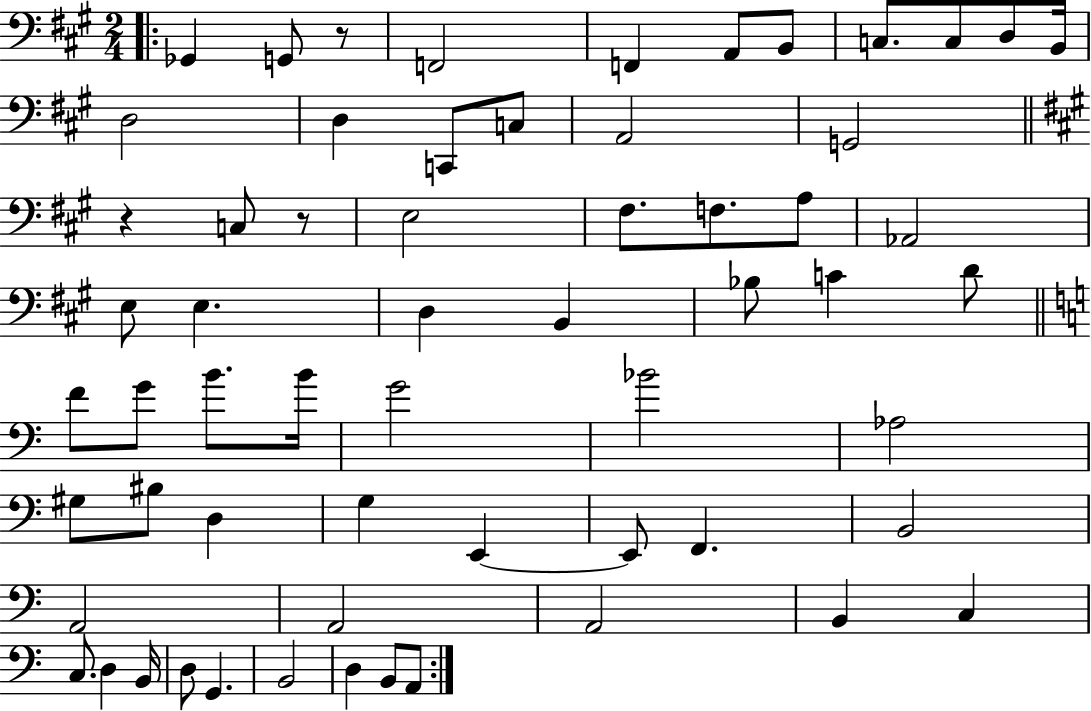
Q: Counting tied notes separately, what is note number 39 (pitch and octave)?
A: D3